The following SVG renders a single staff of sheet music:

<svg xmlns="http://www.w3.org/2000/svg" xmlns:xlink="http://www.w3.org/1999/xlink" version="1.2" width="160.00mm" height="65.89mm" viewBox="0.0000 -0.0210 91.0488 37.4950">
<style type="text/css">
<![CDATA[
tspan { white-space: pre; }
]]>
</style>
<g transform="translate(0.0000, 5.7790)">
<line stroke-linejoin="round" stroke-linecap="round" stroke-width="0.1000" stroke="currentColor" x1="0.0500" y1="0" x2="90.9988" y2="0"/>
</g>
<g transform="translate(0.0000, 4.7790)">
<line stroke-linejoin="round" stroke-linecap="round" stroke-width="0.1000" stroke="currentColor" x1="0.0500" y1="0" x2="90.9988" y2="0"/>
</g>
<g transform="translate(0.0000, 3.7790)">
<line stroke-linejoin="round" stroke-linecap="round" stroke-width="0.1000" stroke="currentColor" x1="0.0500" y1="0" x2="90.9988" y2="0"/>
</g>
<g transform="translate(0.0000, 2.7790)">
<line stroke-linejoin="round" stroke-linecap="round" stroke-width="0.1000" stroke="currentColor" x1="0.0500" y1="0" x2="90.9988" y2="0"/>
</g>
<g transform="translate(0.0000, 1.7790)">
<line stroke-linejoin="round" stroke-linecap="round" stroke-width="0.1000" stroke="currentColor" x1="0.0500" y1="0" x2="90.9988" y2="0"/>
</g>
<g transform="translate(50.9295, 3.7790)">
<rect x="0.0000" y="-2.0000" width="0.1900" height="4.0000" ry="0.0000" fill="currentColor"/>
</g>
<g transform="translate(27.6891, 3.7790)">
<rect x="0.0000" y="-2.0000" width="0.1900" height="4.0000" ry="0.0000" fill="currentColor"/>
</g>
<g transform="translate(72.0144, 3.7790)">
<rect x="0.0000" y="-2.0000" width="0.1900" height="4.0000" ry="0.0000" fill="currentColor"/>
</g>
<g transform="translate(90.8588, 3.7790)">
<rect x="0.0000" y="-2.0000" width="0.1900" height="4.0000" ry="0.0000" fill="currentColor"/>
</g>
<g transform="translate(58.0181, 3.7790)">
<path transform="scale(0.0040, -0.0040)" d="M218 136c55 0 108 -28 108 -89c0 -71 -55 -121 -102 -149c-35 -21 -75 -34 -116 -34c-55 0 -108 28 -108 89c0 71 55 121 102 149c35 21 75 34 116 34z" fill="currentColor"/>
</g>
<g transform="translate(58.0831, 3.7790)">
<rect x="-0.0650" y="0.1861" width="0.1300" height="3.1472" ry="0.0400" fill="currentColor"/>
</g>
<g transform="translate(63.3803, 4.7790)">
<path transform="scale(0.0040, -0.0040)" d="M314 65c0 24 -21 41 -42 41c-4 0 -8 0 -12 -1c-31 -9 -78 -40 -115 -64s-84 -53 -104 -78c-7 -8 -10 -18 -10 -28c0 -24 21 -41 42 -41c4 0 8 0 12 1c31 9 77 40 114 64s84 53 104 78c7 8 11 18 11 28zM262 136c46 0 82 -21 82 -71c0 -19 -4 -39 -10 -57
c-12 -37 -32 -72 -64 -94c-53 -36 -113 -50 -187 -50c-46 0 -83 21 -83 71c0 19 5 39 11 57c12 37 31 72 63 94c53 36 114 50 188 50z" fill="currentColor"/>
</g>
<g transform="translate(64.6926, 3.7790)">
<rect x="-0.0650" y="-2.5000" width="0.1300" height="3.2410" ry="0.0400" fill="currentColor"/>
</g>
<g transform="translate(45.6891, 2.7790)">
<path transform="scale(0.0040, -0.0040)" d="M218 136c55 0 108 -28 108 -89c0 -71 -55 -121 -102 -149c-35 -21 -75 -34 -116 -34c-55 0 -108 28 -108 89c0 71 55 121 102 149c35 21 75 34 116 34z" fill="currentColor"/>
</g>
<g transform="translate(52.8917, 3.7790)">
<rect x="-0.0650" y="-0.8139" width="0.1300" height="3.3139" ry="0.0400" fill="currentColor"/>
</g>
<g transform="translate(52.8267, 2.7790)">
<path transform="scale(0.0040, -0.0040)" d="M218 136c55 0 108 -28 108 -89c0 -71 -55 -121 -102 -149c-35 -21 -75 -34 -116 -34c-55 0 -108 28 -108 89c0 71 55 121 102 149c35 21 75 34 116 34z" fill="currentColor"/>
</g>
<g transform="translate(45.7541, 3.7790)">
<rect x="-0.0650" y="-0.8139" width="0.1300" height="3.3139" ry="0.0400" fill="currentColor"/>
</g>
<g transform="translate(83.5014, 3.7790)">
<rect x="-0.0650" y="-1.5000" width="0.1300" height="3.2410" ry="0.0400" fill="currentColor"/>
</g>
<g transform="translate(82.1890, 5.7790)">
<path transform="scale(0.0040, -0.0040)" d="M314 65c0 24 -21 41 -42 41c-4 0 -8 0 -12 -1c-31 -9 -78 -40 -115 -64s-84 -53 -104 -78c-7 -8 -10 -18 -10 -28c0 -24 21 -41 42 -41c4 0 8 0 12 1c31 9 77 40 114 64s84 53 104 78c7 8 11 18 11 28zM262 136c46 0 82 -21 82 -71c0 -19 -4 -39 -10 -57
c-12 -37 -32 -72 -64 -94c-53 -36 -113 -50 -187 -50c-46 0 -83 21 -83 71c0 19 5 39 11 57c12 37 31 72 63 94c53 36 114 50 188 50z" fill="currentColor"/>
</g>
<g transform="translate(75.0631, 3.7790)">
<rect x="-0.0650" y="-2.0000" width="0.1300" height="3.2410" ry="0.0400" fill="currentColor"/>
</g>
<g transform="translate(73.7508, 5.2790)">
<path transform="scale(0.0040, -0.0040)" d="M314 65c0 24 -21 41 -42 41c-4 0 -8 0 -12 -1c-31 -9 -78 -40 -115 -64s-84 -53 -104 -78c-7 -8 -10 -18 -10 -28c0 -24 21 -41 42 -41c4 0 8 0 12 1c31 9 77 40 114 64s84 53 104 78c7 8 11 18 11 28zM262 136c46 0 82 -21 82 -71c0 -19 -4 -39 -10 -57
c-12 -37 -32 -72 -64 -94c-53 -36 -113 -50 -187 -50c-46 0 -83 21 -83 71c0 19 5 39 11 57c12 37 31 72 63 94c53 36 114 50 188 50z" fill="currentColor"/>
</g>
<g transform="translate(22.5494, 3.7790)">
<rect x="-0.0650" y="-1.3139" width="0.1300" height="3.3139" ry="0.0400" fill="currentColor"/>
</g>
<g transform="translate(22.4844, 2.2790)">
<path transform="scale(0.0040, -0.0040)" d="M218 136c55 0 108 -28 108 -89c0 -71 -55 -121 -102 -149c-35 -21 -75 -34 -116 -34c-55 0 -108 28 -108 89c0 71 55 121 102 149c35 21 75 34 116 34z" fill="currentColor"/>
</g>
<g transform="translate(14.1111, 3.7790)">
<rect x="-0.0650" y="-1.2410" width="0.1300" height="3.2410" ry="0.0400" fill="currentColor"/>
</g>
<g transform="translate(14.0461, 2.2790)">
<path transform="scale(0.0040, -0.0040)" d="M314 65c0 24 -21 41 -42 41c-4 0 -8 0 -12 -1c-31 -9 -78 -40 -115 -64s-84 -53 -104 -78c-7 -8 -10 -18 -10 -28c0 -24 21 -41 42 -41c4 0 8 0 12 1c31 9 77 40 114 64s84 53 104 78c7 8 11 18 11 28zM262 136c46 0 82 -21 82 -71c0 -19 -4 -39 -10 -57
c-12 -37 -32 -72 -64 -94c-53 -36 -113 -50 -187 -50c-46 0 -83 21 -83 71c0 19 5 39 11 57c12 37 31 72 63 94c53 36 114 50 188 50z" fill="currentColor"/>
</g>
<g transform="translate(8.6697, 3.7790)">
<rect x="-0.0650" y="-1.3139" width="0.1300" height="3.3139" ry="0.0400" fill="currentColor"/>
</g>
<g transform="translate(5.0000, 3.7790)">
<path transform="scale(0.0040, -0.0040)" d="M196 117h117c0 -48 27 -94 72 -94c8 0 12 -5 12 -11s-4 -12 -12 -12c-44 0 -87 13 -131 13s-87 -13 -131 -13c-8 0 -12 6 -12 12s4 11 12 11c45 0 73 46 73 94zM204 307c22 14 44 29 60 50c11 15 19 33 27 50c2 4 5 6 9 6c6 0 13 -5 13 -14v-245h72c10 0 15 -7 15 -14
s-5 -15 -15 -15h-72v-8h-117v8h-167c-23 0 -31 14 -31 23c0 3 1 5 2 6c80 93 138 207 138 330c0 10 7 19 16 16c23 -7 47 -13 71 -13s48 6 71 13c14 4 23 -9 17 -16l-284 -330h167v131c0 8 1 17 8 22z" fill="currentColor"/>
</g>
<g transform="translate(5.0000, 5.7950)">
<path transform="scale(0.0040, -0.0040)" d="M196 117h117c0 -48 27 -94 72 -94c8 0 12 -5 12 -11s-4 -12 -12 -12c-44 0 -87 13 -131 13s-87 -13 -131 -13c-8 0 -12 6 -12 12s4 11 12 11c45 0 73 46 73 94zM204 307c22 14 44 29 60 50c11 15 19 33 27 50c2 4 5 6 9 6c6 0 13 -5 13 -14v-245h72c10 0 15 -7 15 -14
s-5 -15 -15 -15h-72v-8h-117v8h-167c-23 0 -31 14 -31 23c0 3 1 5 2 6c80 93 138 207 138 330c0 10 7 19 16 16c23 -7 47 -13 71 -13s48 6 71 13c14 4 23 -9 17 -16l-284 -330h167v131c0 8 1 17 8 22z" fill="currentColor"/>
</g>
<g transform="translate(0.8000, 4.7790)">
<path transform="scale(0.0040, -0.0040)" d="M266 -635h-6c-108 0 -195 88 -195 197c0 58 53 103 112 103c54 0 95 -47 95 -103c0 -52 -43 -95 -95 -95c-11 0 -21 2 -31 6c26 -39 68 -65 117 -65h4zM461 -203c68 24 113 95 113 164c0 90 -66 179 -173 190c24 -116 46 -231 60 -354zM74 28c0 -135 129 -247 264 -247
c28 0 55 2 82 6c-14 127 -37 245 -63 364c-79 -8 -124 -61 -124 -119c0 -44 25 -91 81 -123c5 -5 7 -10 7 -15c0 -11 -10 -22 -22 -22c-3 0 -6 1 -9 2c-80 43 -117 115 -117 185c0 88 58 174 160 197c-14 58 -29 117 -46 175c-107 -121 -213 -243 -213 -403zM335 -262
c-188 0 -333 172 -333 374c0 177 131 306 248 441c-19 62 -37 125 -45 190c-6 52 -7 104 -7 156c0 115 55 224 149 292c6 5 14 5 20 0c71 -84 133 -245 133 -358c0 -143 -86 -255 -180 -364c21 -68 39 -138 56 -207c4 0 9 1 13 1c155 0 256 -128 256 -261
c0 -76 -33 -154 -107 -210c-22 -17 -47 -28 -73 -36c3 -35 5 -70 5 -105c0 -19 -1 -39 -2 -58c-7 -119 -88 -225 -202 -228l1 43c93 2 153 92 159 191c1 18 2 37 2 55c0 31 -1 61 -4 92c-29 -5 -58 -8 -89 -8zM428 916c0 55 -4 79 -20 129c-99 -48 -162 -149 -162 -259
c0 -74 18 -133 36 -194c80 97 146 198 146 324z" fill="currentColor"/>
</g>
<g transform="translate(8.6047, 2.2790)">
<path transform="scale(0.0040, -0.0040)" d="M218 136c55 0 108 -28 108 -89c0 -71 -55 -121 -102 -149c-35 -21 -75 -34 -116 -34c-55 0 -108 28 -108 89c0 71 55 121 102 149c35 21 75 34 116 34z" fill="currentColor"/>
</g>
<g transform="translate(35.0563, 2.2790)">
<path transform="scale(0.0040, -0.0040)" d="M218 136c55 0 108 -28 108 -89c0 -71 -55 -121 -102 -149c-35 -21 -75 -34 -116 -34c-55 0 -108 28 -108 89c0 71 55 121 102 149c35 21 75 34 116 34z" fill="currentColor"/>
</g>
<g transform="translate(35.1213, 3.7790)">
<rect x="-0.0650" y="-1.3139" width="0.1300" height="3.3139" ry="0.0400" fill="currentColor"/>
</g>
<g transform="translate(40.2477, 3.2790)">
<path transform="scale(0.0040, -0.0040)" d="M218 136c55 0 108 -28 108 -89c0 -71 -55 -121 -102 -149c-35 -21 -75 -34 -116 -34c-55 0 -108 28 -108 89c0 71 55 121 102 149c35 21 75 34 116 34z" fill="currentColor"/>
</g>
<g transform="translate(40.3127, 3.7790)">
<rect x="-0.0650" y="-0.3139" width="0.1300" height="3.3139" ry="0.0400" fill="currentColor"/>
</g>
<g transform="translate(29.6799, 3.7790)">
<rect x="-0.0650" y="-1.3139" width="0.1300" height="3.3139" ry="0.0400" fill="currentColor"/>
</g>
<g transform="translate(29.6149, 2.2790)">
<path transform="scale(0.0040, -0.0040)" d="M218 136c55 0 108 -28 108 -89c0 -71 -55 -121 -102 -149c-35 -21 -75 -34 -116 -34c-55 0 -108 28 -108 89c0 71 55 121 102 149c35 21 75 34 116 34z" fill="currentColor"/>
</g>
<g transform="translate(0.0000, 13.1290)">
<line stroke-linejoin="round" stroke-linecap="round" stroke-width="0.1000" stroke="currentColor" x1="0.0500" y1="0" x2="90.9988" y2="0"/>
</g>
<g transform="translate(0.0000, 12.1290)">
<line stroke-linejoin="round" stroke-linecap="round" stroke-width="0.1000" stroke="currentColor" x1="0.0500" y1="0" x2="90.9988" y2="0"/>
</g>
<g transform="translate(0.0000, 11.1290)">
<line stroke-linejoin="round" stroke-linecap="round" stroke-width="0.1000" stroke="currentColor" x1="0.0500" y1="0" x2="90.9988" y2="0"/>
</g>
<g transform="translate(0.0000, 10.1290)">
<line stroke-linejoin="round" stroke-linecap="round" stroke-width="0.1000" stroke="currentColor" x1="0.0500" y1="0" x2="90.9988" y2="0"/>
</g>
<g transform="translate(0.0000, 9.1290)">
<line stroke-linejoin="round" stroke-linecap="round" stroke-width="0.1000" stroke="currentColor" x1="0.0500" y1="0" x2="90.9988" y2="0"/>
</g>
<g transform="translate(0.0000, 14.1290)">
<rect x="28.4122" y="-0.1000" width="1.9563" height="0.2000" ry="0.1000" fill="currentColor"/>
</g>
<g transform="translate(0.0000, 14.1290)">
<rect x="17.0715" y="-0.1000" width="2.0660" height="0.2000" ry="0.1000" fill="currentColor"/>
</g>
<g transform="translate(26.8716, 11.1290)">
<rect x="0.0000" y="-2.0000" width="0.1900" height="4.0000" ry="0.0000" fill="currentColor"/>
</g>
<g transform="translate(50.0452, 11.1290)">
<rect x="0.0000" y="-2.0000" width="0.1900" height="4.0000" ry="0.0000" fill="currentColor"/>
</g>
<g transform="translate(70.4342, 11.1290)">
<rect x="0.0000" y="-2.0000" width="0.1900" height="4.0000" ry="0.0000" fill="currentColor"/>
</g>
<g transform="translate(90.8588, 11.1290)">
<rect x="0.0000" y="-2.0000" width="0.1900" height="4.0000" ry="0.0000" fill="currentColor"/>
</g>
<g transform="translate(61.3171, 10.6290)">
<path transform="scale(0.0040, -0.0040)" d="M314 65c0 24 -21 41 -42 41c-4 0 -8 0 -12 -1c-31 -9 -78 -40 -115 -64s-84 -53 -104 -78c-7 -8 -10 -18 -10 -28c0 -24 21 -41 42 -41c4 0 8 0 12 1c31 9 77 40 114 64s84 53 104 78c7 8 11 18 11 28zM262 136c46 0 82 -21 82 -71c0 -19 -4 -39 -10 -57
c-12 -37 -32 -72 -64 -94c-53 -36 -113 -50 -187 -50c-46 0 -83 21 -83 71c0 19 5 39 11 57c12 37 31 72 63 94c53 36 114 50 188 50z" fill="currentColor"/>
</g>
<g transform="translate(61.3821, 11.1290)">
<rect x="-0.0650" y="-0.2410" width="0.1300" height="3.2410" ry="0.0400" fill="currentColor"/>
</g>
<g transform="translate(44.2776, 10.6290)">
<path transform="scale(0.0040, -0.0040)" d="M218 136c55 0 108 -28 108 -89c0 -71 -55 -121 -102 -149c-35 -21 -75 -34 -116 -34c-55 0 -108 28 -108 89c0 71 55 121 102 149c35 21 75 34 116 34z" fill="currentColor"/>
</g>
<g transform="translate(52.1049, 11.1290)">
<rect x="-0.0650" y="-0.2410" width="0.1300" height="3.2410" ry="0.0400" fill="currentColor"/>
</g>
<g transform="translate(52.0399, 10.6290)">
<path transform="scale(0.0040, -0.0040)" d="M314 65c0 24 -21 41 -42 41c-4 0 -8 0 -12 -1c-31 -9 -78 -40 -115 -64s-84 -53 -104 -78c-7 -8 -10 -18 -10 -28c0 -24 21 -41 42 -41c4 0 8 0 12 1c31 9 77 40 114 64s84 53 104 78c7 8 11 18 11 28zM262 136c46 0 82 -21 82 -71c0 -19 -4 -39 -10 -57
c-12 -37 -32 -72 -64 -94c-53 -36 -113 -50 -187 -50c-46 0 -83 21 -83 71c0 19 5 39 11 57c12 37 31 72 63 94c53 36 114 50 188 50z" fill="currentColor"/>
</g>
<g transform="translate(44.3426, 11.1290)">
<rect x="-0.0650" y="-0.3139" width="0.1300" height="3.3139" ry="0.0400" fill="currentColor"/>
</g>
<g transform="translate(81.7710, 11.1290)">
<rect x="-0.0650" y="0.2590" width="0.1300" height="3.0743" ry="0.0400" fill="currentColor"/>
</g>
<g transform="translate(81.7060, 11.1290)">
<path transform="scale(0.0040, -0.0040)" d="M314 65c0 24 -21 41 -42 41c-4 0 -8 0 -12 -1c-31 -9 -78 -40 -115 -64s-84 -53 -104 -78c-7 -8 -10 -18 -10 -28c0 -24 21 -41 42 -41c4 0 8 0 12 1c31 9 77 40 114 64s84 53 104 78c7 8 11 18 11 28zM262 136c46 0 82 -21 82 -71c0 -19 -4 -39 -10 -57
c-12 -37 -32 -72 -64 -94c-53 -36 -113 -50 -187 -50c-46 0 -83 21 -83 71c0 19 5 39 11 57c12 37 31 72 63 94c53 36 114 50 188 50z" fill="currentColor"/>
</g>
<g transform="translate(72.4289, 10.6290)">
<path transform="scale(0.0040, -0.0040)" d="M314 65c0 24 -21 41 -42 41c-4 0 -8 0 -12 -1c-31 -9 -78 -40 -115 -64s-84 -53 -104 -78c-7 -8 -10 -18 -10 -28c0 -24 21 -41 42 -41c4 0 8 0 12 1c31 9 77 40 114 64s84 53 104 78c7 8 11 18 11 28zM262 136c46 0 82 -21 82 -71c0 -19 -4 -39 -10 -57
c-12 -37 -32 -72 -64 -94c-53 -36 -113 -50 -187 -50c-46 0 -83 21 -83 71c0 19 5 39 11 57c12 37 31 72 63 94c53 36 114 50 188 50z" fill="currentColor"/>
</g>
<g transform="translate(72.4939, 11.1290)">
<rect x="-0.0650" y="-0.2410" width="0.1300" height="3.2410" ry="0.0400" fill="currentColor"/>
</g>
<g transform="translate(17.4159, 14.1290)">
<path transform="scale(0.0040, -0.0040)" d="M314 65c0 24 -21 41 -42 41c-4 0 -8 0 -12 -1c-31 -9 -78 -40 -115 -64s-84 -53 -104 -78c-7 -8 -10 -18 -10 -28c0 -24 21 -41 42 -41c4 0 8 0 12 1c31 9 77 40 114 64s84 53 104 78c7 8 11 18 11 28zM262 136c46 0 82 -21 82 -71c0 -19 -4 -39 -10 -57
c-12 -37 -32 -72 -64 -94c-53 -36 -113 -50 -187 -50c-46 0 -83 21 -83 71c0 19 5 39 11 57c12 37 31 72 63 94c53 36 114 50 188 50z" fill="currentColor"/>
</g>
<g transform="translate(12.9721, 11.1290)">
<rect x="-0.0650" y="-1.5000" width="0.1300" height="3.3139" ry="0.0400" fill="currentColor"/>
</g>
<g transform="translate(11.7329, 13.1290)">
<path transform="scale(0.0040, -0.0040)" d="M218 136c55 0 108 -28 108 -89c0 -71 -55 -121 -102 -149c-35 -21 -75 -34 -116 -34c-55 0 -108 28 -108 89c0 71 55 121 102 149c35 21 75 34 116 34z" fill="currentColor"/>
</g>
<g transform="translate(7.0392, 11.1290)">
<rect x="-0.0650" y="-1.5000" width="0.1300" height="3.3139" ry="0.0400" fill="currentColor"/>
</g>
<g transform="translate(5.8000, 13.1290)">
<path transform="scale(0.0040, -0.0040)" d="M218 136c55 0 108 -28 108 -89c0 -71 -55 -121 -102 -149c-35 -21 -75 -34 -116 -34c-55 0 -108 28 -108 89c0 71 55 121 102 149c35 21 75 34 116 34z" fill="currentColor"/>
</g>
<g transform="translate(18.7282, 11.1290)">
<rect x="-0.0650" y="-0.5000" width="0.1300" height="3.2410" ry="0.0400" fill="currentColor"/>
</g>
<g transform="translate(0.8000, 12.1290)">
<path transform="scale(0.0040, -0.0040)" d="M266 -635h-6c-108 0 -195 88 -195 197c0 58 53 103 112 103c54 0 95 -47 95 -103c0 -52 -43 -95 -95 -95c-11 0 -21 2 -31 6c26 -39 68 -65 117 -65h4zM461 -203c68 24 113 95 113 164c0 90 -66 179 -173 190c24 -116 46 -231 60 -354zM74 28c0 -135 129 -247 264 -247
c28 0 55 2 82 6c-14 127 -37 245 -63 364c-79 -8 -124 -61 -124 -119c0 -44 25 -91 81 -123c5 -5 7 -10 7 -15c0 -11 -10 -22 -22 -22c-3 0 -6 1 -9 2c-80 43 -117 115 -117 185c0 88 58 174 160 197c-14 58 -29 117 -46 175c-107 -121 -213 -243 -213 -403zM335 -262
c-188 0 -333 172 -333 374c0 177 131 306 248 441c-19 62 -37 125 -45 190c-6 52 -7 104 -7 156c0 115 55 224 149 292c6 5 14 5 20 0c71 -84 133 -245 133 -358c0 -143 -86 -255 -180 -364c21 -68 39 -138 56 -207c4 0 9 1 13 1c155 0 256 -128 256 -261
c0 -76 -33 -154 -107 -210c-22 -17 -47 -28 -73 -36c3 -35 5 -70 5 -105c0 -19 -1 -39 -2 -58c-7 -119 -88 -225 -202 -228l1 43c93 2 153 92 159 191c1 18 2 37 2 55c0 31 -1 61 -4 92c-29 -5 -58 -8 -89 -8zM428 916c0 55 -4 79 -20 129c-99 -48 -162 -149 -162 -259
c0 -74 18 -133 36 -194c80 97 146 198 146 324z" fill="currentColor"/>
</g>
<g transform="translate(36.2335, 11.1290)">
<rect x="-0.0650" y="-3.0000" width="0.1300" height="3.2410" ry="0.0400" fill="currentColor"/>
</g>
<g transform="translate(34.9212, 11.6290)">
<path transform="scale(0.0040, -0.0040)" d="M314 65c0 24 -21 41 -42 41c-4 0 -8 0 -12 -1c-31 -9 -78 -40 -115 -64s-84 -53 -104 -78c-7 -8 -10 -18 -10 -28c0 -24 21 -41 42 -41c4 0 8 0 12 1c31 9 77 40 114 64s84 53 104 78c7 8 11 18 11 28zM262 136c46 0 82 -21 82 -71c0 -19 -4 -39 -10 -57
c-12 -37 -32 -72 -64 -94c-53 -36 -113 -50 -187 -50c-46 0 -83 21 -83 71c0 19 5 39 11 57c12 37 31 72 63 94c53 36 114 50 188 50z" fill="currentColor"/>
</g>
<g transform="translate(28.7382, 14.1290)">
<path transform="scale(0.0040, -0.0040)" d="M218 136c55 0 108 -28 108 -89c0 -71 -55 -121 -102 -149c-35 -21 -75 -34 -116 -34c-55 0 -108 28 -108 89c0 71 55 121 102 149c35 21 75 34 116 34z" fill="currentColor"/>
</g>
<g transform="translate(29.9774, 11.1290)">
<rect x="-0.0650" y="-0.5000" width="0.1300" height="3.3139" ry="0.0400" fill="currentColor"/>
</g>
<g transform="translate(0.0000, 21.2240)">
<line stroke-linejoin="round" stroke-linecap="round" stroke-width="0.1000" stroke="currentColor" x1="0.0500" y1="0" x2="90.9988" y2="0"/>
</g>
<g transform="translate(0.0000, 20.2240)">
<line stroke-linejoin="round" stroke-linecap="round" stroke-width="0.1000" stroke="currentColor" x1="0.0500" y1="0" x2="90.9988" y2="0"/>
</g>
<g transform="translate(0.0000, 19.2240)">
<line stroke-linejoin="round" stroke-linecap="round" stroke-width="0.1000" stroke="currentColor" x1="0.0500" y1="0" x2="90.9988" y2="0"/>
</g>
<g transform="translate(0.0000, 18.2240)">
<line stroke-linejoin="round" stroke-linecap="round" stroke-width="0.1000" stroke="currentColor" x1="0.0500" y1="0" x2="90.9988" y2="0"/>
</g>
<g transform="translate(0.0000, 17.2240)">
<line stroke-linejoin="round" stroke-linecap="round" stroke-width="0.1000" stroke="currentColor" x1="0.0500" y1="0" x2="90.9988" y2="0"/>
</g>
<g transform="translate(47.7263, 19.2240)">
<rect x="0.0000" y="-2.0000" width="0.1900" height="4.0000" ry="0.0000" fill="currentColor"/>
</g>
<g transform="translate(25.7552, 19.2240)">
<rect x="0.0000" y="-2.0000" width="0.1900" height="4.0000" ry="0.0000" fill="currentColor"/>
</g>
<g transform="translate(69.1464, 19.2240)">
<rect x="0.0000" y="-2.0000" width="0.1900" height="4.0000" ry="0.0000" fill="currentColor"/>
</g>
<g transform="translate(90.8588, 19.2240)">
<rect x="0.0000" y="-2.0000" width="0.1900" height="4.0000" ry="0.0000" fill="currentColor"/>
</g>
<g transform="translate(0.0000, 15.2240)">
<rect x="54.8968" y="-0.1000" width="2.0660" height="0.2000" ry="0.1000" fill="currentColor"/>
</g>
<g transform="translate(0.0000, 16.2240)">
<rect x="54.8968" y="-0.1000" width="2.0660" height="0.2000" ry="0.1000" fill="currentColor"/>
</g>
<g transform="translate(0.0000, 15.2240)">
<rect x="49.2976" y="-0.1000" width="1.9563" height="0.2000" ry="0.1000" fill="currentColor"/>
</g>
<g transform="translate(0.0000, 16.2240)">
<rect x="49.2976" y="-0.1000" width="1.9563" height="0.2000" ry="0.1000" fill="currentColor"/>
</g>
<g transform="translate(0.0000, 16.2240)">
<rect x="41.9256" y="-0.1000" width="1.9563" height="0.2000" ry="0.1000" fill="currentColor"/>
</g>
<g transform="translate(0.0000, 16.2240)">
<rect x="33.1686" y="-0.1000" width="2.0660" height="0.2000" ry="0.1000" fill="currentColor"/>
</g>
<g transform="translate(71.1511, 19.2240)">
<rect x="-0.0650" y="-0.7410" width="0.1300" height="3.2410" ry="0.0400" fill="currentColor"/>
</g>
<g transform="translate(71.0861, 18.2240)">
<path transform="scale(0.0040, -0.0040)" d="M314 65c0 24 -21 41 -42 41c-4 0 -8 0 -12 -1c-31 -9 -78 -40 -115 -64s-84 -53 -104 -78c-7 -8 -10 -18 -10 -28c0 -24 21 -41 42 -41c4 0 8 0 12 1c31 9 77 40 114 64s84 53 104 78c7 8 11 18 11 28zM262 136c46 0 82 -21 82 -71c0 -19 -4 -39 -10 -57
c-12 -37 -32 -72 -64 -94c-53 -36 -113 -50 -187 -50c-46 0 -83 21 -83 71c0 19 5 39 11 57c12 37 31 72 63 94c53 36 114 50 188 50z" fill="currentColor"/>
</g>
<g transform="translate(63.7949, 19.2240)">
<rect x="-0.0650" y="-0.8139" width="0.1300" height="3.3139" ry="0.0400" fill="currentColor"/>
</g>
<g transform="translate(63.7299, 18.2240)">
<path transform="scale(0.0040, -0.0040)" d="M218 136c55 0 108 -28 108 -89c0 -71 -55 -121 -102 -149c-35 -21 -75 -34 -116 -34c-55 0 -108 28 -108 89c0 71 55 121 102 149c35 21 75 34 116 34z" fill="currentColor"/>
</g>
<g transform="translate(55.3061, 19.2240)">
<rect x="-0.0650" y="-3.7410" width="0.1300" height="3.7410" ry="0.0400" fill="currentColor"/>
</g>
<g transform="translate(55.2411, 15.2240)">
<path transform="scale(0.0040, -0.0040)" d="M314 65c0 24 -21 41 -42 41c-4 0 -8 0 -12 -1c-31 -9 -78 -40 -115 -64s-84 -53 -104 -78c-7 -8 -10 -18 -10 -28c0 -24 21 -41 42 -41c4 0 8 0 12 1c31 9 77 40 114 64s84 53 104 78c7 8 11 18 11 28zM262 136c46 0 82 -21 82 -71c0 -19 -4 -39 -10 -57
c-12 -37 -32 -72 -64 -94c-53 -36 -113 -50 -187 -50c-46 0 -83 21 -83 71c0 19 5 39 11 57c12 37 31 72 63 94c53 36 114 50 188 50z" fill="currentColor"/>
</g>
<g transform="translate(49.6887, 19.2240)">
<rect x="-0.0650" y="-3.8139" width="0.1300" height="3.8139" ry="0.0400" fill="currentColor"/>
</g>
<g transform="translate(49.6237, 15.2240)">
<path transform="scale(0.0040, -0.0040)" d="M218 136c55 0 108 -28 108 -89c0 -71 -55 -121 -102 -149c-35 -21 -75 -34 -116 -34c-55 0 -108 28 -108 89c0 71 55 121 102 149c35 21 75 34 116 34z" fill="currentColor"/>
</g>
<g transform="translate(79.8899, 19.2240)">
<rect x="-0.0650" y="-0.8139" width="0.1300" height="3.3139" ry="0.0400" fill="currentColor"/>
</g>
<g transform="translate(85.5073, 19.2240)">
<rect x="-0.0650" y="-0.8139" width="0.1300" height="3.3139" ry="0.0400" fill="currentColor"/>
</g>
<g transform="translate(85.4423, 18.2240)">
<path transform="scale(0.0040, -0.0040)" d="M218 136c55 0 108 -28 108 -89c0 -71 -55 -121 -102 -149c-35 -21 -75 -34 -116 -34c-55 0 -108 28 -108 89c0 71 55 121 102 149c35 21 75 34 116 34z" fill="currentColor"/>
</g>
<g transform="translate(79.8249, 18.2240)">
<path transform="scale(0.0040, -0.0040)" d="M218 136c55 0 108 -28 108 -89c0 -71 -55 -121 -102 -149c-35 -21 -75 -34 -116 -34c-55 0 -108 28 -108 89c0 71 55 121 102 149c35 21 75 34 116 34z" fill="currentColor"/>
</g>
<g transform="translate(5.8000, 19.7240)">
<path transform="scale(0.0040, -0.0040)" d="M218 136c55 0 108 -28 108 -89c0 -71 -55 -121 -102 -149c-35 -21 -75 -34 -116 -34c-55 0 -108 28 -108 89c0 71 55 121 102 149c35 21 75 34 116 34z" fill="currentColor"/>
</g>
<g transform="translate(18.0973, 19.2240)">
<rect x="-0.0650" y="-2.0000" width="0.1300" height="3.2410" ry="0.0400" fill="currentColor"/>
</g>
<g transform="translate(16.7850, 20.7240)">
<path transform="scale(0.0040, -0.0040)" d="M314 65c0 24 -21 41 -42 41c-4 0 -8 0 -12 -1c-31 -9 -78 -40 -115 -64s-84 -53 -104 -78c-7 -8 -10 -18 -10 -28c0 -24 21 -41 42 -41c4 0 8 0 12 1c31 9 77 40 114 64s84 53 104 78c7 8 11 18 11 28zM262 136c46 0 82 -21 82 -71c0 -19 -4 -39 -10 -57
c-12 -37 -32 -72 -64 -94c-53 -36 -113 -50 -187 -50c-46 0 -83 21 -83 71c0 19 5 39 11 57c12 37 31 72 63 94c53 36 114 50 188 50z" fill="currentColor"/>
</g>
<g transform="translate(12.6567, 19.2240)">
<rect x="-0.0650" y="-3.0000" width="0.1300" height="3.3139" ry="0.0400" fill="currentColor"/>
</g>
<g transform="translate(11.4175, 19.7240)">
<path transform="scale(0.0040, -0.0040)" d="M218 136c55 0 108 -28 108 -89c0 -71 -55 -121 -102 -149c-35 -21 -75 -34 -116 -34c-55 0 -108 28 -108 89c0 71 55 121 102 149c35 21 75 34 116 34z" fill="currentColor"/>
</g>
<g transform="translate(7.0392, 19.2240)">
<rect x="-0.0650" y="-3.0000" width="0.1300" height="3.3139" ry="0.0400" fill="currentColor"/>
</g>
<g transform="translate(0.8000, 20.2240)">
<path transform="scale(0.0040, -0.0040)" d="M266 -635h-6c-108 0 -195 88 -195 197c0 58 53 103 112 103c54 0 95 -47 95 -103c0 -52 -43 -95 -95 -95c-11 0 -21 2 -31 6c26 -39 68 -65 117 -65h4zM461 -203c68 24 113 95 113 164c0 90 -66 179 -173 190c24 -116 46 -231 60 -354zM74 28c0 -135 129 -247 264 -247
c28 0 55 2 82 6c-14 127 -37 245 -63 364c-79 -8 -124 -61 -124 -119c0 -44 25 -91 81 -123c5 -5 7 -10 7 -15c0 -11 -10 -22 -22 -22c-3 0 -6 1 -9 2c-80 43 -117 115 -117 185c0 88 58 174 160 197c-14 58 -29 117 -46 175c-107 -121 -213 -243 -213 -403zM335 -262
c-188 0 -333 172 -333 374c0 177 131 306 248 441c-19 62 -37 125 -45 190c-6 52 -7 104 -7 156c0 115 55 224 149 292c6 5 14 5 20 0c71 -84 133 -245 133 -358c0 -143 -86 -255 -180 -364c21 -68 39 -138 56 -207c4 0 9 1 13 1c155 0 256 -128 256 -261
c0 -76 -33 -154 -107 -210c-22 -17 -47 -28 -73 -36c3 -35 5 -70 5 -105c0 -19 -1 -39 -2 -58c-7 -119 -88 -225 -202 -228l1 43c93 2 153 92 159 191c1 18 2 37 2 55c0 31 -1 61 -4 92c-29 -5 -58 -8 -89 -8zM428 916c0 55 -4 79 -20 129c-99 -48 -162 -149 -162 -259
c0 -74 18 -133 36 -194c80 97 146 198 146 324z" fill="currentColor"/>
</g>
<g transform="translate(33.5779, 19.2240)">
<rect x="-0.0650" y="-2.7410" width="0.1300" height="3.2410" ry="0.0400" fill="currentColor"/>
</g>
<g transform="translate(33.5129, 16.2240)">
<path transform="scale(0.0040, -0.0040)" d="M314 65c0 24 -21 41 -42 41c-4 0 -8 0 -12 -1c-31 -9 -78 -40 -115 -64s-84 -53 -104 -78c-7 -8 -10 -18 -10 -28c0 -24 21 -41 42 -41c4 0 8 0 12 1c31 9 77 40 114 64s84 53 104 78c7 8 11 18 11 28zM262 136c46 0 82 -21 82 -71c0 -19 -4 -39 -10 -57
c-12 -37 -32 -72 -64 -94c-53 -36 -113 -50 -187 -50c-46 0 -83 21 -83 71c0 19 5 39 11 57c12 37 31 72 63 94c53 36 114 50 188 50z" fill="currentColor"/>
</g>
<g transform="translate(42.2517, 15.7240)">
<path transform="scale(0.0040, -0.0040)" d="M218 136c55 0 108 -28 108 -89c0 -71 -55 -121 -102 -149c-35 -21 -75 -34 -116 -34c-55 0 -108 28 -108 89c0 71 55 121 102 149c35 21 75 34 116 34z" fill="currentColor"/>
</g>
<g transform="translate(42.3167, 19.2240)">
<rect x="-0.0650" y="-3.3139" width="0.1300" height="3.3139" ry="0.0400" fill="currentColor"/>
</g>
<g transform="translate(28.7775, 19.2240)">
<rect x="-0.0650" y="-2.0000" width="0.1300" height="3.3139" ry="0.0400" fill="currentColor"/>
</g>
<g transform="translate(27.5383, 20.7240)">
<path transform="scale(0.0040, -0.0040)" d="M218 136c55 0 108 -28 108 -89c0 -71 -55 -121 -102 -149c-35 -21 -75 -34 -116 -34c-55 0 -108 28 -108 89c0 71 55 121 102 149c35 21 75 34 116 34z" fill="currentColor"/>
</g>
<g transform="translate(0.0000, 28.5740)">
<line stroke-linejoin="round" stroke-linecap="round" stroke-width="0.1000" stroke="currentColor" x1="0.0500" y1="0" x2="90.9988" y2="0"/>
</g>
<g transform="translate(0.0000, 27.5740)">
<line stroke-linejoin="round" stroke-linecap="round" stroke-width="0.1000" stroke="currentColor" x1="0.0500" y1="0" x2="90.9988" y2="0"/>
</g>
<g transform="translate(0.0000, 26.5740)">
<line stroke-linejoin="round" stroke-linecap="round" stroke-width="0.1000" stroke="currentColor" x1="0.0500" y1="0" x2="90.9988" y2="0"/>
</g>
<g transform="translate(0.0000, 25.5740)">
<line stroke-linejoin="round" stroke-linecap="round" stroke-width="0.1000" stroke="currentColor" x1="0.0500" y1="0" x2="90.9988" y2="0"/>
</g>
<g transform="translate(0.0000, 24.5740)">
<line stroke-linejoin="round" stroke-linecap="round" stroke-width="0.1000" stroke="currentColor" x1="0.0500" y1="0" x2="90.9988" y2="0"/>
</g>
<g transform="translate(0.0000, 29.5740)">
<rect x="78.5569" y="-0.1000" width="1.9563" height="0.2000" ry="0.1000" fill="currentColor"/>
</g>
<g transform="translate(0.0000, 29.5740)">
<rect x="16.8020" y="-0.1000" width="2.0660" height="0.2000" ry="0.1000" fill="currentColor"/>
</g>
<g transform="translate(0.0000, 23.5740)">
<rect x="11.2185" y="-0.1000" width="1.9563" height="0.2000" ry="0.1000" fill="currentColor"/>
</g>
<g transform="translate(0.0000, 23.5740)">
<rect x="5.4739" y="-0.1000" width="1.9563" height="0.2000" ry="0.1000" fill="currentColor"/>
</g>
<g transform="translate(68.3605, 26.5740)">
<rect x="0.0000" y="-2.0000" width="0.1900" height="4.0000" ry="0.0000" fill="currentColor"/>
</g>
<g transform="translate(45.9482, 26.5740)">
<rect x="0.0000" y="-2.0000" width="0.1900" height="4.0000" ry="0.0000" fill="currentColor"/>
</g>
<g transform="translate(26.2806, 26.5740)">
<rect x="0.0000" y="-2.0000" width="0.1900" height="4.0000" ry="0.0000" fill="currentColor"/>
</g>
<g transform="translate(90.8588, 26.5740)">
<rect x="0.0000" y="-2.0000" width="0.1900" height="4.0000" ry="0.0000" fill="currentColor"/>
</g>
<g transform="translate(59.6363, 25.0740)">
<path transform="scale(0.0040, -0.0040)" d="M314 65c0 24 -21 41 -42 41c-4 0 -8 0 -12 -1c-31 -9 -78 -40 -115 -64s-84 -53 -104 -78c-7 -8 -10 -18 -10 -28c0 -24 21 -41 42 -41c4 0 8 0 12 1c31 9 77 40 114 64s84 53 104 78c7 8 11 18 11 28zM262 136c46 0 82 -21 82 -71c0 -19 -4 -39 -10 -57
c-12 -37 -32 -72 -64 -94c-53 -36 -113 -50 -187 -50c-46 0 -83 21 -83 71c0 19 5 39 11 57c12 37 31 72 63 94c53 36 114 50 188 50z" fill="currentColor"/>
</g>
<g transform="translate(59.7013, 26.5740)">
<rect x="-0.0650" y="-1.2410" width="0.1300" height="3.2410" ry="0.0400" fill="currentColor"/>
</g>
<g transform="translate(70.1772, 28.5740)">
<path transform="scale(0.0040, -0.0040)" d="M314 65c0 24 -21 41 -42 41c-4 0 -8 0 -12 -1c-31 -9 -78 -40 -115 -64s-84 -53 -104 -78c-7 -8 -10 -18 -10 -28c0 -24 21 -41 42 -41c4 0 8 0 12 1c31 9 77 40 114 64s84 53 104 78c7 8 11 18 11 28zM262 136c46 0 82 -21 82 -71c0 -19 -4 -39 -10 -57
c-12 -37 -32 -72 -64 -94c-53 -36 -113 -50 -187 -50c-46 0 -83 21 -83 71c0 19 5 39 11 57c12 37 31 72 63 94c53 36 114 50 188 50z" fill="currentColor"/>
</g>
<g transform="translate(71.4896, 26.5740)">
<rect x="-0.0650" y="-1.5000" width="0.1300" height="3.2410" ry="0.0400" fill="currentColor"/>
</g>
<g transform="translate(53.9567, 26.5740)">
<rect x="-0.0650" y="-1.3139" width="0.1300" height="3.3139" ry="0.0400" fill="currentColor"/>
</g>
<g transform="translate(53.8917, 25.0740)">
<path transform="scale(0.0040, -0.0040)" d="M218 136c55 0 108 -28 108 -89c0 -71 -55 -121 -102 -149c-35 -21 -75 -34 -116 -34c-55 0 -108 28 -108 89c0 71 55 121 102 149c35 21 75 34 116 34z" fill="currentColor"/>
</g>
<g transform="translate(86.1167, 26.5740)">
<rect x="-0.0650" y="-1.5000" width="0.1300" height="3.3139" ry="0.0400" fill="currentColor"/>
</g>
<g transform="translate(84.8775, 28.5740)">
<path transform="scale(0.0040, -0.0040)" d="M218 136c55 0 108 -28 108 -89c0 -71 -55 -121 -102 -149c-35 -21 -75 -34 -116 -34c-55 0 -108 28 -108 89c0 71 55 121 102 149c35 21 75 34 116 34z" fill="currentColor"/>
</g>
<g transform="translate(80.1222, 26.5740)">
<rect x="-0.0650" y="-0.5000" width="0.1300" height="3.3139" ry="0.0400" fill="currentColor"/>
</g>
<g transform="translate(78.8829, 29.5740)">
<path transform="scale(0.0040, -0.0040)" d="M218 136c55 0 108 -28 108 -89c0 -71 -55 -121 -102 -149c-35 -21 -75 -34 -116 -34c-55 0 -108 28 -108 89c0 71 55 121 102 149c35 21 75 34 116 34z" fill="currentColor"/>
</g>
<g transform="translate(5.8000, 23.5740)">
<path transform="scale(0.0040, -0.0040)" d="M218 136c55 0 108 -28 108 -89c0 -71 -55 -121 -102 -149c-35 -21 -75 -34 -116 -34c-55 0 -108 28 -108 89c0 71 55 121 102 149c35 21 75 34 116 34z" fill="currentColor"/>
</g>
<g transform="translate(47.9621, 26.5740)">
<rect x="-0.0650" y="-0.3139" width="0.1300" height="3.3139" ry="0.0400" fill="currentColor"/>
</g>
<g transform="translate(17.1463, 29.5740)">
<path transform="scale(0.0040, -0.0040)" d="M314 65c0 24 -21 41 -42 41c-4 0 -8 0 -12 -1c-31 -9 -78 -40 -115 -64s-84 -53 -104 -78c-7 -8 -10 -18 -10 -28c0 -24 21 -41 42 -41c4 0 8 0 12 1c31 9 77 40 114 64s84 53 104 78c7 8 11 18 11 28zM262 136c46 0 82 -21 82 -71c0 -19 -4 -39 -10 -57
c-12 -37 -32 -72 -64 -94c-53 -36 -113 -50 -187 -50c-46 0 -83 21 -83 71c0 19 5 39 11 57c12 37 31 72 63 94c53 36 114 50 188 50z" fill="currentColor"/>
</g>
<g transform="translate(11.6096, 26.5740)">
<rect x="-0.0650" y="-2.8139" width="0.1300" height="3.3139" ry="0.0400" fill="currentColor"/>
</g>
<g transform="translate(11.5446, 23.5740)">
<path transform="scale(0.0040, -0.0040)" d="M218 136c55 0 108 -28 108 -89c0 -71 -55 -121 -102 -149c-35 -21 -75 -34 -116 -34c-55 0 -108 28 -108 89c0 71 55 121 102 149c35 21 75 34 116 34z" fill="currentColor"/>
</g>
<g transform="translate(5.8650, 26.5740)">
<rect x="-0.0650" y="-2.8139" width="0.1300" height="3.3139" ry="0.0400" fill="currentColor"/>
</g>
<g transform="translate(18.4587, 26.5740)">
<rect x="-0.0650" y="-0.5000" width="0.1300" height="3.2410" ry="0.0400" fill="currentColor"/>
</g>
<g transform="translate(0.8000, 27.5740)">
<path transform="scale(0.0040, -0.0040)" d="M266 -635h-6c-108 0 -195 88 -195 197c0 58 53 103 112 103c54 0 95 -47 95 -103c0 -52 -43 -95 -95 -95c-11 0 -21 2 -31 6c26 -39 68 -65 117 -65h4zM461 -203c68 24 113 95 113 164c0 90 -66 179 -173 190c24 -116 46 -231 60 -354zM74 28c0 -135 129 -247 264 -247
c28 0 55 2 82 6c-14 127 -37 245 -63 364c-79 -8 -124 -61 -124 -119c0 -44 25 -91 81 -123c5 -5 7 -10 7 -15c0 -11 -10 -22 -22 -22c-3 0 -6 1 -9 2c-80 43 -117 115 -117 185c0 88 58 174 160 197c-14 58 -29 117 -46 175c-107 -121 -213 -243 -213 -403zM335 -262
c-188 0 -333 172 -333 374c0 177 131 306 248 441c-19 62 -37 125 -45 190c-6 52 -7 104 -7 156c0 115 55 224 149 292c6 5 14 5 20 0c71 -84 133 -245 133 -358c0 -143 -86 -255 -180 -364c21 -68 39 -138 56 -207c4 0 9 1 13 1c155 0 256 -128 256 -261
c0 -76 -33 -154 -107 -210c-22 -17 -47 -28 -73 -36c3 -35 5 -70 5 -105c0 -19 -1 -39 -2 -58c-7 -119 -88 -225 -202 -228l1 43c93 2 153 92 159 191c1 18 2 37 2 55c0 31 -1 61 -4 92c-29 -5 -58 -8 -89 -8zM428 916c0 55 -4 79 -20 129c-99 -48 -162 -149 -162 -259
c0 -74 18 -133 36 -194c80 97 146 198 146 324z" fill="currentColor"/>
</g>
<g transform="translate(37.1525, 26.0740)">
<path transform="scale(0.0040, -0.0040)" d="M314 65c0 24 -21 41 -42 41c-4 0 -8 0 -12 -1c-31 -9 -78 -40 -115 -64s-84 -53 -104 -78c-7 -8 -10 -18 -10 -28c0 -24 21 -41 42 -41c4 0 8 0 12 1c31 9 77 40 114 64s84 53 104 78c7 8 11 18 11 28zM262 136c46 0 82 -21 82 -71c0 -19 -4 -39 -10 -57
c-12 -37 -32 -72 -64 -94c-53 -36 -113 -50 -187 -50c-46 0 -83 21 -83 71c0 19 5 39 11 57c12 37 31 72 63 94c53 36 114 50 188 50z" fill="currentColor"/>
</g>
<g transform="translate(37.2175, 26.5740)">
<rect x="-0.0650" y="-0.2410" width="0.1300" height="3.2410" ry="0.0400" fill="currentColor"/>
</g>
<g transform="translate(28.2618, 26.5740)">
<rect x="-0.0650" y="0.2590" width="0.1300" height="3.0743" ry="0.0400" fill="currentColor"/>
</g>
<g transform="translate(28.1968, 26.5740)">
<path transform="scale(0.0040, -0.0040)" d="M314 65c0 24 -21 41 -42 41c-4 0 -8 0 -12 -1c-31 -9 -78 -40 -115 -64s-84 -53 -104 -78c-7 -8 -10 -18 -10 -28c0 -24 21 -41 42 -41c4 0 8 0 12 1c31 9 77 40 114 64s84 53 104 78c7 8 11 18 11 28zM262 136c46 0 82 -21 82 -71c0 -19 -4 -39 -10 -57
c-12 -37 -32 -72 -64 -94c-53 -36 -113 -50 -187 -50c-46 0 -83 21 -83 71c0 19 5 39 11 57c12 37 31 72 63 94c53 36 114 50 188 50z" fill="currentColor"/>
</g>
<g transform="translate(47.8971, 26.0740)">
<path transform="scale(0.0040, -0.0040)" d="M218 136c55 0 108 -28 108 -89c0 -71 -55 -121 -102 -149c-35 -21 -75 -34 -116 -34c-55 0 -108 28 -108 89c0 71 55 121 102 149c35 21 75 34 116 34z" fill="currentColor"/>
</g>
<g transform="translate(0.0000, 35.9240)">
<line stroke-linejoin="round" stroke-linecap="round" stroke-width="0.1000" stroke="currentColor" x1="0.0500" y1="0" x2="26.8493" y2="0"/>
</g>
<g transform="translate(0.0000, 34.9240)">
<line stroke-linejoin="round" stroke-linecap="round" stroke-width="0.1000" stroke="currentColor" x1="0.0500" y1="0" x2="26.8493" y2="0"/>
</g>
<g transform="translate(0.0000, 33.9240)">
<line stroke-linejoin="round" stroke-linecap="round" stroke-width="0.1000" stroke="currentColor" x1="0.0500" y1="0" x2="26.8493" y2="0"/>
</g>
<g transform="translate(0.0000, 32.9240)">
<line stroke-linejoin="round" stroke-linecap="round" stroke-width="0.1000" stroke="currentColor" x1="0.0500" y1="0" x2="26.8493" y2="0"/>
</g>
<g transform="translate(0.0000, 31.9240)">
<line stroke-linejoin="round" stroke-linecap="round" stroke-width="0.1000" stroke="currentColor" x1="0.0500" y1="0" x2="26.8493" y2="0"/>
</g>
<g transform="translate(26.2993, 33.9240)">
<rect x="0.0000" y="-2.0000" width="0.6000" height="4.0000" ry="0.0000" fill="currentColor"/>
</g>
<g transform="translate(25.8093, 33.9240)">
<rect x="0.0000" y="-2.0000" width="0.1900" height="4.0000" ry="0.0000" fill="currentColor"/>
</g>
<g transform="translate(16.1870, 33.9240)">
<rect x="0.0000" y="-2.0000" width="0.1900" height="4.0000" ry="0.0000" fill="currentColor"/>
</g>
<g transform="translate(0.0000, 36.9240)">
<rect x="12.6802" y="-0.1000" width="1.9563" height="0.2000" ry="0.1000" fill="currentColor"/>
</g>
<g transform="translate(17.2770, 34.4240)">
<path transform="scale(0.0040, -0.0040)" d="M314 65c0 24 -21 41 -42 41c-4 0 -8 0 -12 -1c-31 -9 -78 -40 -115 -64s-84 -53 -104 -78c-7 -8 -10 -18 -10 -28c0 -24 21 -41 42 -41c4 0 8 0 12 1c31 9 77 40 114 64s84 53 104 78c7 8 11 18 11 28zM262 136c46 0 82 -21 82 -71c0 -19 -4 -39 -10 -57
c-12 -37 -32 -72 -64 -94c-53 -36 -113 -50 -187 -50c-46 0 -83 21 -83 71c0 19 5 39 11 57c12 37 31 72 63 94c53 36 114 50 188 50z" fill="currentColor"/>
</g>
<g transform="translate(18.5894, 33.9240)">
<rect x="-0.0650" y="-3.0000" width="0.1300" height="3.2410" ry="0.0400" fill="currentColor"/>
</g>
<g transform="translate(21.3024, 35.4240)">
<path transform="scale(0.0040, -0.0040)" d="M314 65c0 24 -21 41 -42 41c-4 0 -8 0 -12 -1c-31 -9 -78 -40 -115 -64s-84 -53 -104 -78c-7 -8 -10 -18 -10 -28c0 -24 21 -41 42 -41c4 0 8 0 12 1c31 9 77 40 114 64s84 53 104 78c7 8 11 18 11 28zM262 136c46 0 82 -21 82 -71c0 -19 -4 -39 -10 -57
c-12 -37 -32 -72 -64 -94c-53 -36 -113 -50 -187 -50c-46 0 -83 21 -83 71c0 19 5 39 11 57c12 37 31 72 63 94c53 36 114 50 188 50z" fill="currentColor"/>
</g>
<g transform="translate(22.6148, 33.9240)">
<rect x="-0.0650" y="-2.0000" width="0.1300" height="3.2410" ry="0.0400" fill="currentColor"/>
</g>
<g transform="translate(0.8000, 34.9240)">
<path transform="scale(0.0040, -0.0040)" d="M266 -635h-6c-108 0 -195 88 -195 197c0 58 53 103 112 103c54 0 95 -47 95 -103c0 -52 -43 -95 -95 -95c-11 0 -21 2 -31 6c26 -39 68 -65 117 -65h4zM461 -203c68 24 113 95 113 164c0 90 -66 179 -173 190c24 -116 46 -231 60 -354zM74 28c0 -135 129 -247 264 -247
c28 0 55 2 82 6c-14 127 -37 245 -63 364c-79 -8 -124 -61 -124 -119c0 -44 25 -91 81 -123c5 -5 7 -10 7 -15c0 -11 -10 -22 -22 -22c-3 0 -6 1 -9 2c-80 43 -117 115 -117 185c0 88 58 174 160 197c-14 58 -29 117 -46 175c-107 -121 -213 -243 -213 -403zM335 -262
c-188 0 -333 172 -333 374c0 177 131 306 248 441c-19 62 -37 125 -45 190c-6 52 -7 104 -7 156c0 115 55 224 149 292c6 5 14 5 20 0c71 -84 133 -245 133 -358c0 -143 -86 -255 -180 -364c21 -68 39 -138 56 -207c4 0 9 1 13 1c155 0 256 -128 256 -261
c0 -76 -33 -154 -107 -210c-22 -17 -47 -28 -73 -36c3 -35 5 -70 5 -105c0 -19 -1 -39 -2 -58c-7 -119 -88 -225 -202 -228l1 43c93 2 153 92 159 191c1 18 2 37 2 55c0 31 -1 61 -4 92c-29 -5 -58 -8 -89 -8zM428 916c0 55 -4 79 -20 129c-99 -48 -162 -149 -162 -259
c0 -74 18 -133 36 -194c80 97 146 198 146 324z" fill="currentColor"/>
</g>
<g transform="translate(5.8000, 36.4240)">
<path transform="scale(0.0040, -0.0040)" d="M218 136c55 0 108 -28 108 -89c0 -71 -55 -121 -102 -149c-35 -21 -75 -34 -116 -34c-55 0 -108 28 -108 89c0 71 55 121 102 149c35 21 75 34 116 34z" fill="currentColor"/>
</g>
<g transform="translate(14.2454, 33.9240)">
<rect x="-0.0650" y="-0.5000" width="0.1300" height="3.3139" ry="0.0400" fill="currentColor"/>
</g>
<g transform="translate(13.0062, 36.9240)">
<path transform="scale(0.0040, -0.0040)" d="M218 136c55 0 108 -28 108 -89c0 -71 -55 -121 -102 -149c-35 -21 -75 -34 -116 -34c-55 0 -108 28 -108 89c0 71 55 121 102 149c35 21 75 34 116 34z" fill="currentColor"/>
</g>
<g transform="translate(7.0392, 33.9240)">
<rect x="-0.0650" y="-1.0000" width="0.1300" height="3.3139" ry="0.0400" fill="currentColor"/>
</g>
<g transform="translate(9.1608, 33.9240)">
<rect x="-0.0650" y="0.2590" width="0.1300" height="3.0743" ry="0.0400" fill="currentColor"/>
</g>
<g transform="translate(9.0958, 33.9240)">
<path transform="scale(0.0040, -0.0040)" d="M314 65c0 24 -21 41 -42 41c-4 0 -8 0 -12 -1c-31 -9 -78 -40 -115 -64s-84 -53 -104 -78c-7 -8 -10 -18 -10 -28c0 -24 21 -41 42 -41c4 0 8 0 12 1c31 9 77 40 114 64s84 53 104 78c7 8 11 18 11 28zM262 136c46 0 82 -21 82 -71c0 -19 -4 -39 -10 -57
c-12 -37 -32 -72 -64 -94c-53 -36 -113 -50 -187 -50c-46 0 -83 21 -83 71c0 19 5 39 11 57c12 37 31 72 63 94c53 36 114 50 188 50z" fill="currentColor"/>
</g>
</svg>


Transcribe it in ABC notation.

X:1
T:
M:4/4
L:1/8
K:C
e2 e4 e2 | e2 e2 c2 d2 | d2 B2 G4 | F4 E4 |
E2 E2 C4 | C2 A4 c2 | c4 c4 | c4 B4 |
A2 A2 F4 | F2 a4 b2 | c'2 c'4 d2 | d4 d2 d2 |
a2 a2 C4 | B4 c4 | c2 e2 e4 | E4 C2 E2 |
D2 B4 C2 | A4 F4 |]